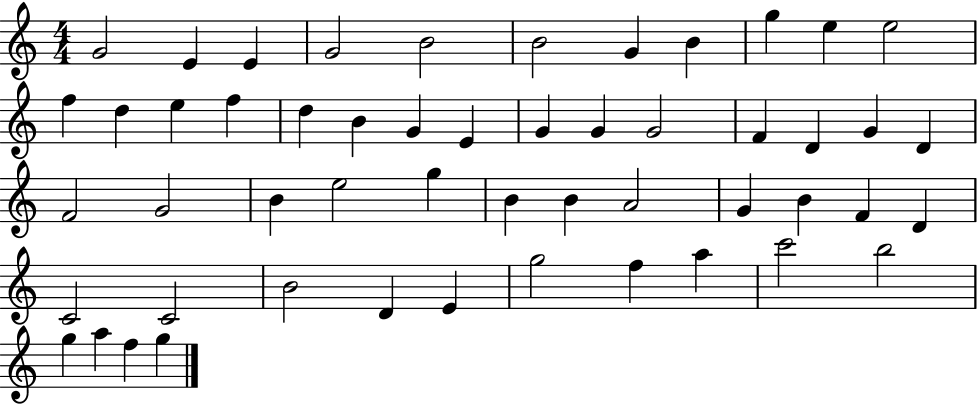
G4/h E4/q E4/q G4/h B4/h B4/h G4/q B4/q G5/q E5/q E5/h F5/q D5/q E5/q F5/q D5/q B4/q G4/q E4/q G4/q G4/q G4/h F4/q D4/q G4/q D4/q F4/h G4/h B4/q E5/h G5/q B4/q B4/q A4/h G4/q B4/q F4/q D4/q C4/h C4/h B4/h D4/q E4/q G5/h F5/q A5/q C6/h B5/h G5/q A5/q F5/q G5/q